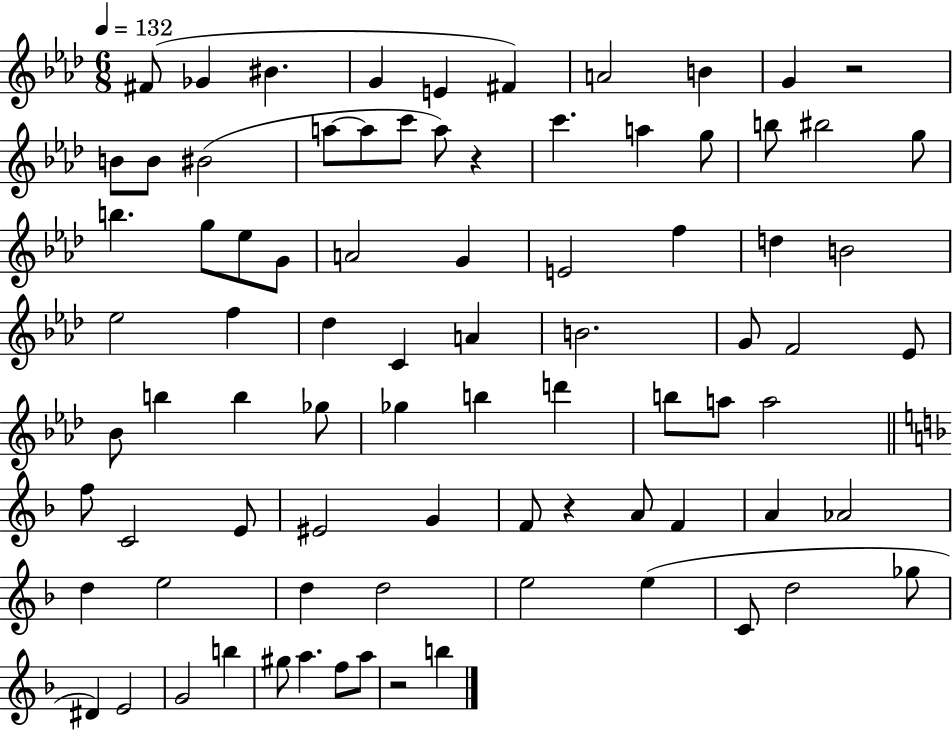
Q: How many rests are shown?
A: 4